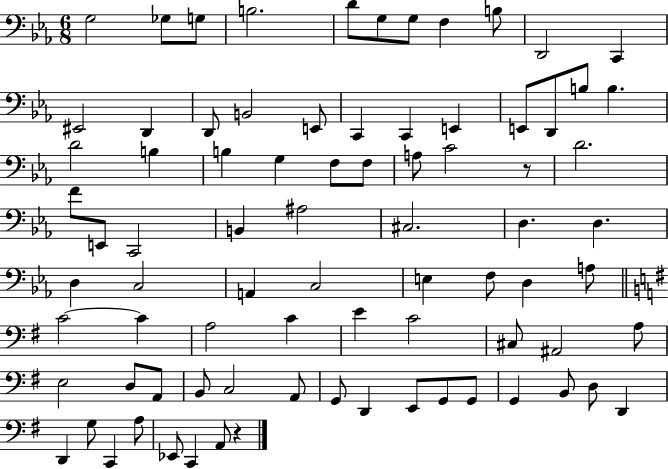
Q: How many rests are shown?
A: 2